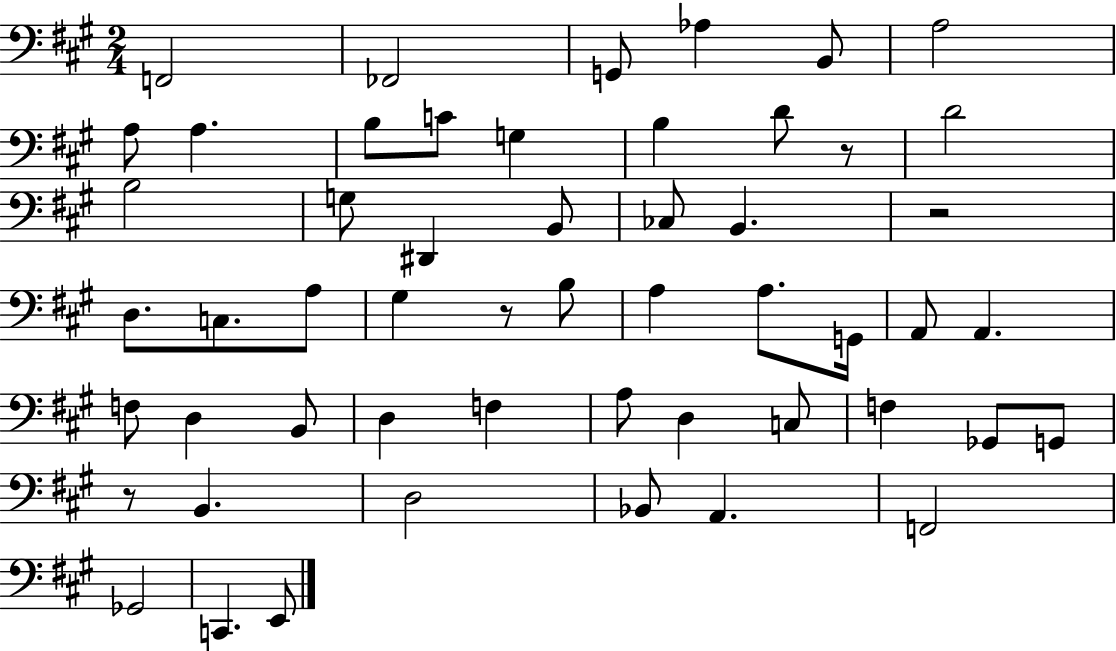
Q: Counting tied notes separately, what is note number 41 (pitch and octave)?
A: G2